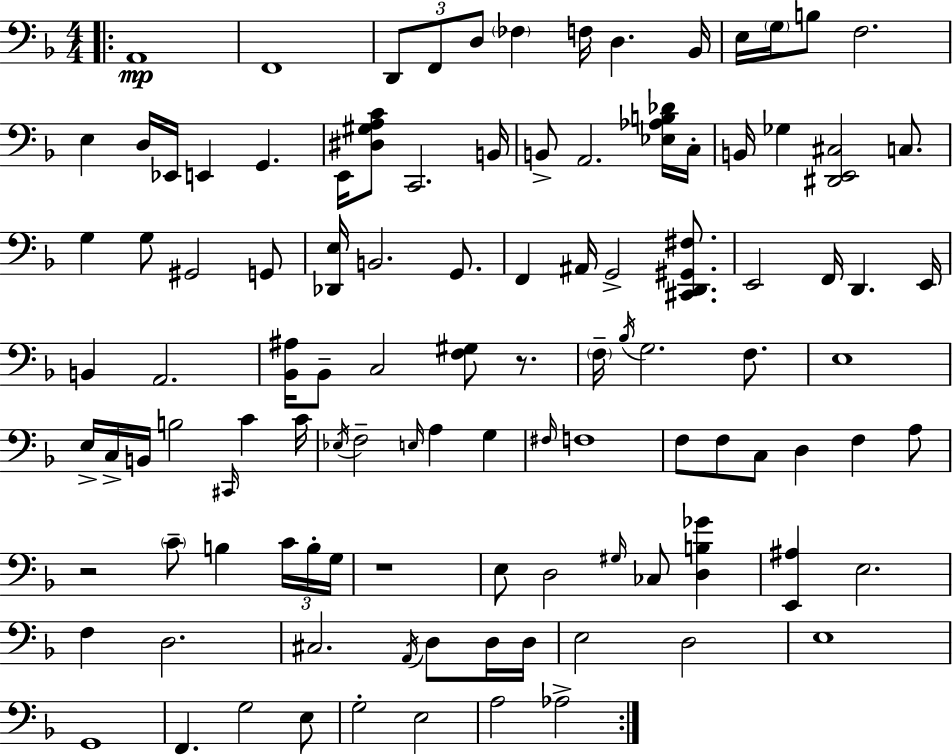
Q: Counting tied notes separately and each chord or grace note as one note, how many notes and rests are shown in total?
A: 109